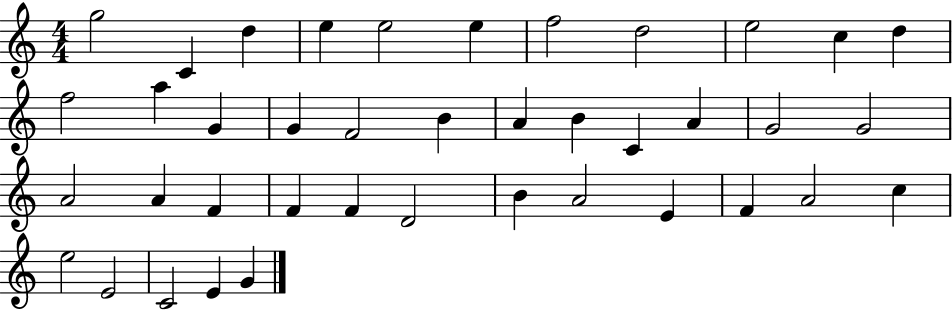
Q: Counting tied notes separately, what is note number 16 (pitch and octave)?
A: F4